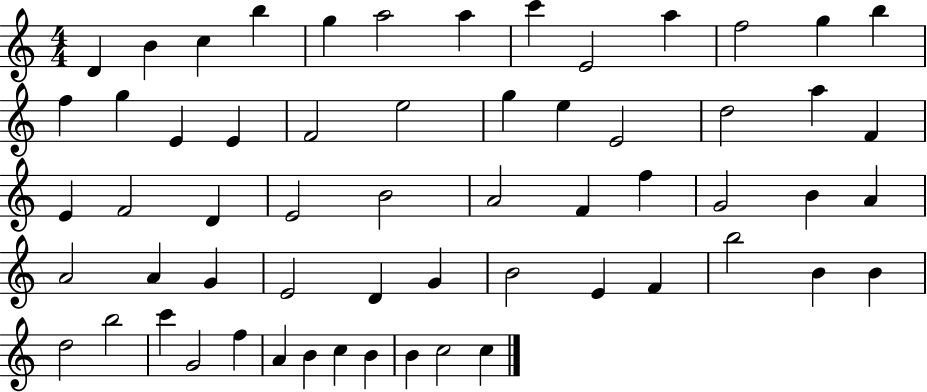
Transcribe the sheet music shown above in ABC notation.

X:1
T:
M:4/4
L:1/8
K:C
D2 B2 c2 b2 | g2 a4 a2 | c'2 E4 a2 | f4 g2 b2 |
f2 g2 E2 E2 | F4 e4 | g2 e2 E4 | d4 a2 F2 |
E2 F4 D2 | E4 B4 | A4 F2 f2 | G4 B2 A2 |
A4 A2 G2 | E4 D2 G2 | B4 E2 F2 | b4 B2 B2 |
d4 b4 | c'2 G4 f2 | A2 B2 c2 B2 | B2 c4 c2 |]